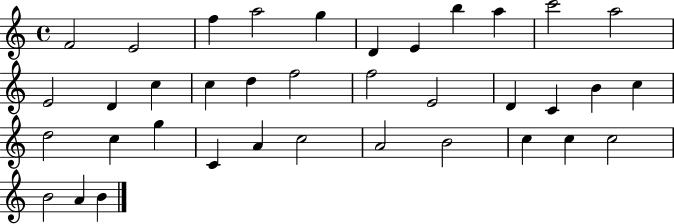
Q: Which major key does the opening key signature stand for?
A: C major